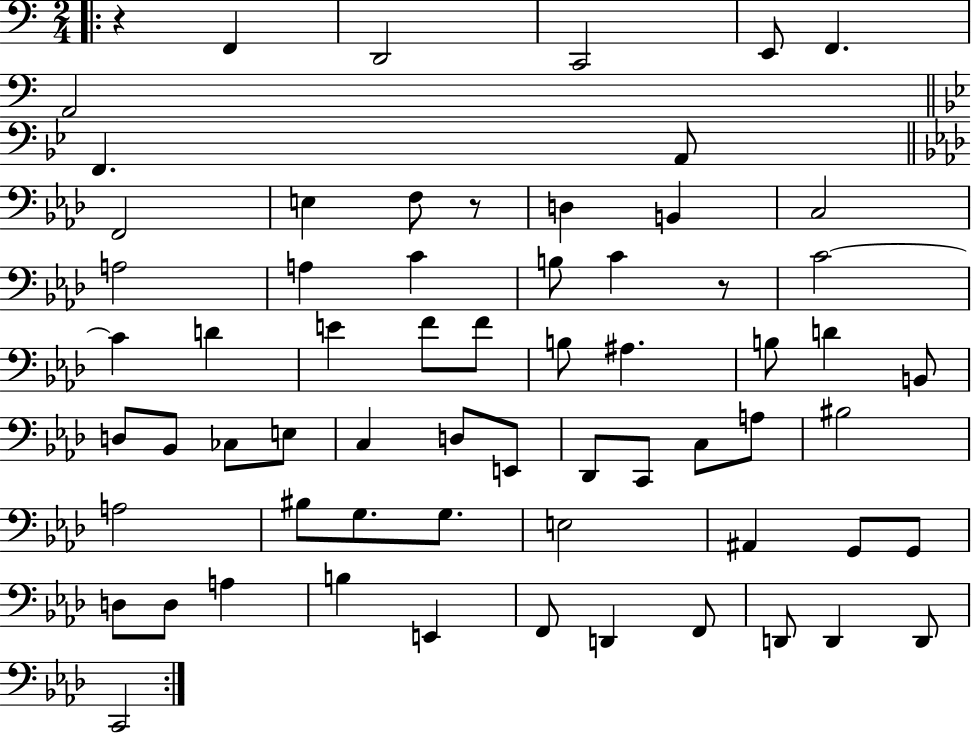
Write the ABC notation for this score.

X:1
T:
M:2/4
L:1/8
K:C clef=bass
|: z2 F,,2 | D,,4 | C,,4 | E,, F,,3 |
A,,4 ||
K:Bb clef=bass
F,,3 A,, ||
K:Ab clef=bass
F,,4 | =E,2 F, z | =D,2 =B,,2 | C,4 |
=A,4 | =A,2 C2 | =B, C2 z | C4- |
C2 =D2 | =E2 F F | =B, ^A,3 | =B, =D2 =B,, |
=D, B,, _C, =E, | C,2 =D, =E,, | D,, C,, C, =A, | ^B,4 |
=A,4 | ^B, G,3/2 G,3/2 | =E,4 | ^A,,2 G,, G,, |
=D, =D, =A,2 | =B,2 =E,,2 | F,, =D,,2 F,, | =D,, =D,,2 =D,, |
C,,4 :|